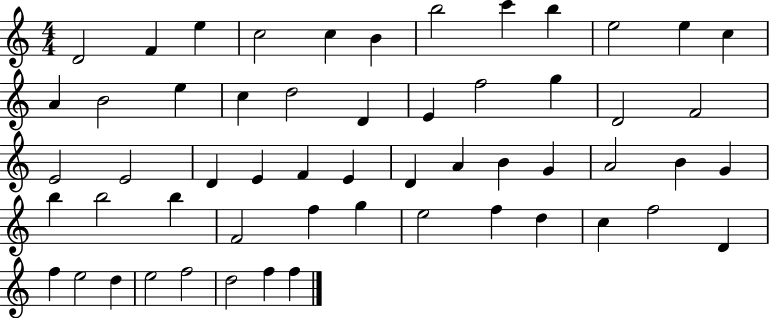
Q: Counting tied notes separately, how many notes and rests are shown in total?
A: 56